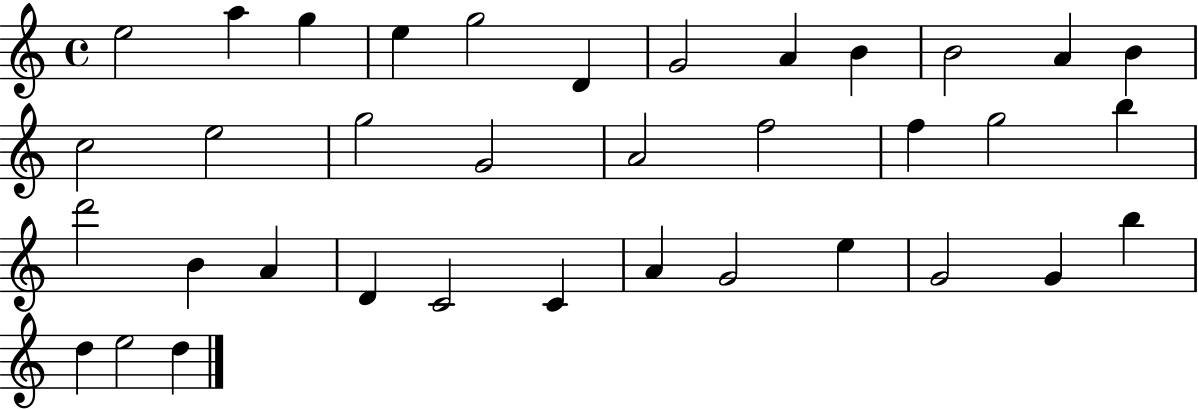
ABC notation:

X:1
T:
M:C
L:1/8
K:C
e4 a2 g2 | e2 g4 D2 | G4 A2 B2 | B4 A2 B2 |
c4 e4 | g4 G4 | A4 f4 | f2 g4 b2 |
d'4 B2 A2 | D2 C4 C2 | A2 G4 e2 | G4 G2 b2 |
d2 e4 d2 |]